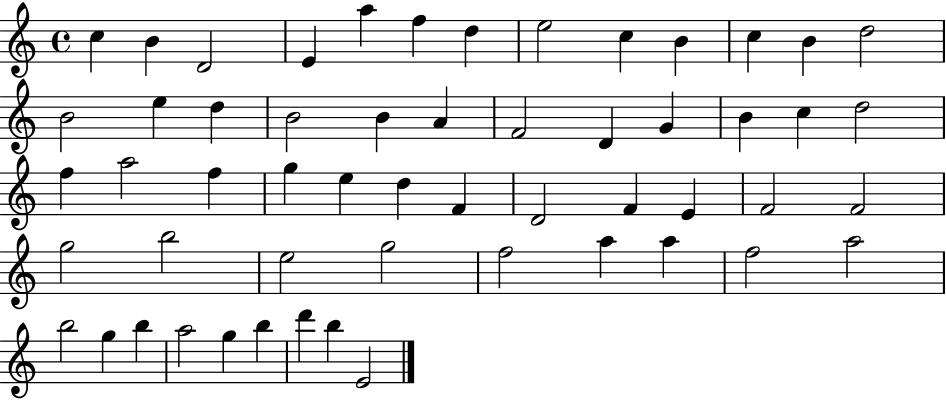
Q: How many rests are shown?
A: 0